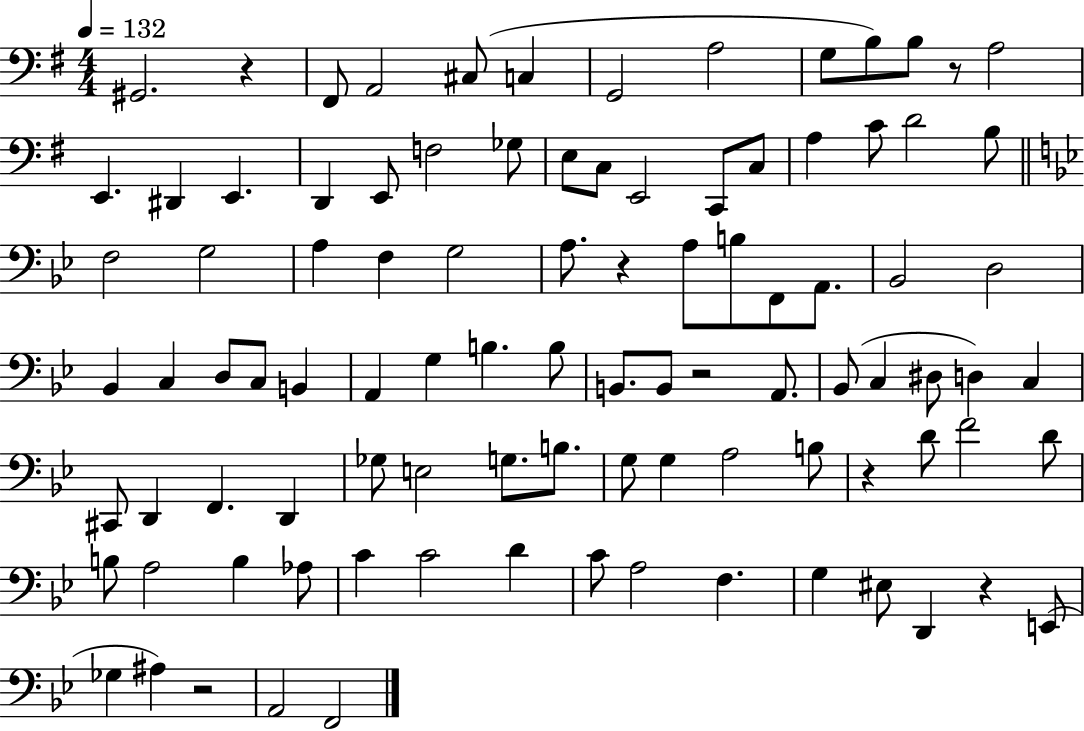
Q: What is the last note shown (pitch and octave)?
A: F2